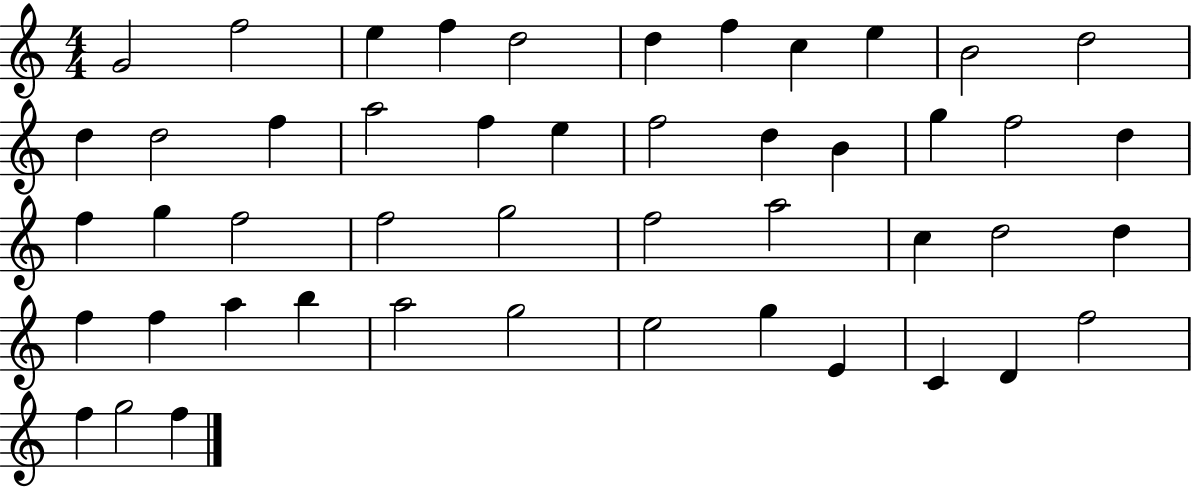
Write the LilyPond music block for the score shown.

{
  \clef treble
  \numericTimeSignature
  \time 4/4
  \key c \major
  g'2 f''2 | e''4 f''4 d''2 | d''4 f''4 c''4 e''4 | b'2 d''2 | \break d''4 d''2 f''4 | a''2 f''4 e''4 | f''2 d''4 b'4 | g''4 f''2 d''4 | \break f''4 g''4 f''2 | f''2 g''2 | f''2 a''2 | c''4 d''2 d''4 | \break f''4 f''4 a''4 b''4 | a''2 g''2 | e''2 g''4 e'4 | c'4 d'4 f''2 | \break f''4 g''2 f''4 | \bar "|."
}